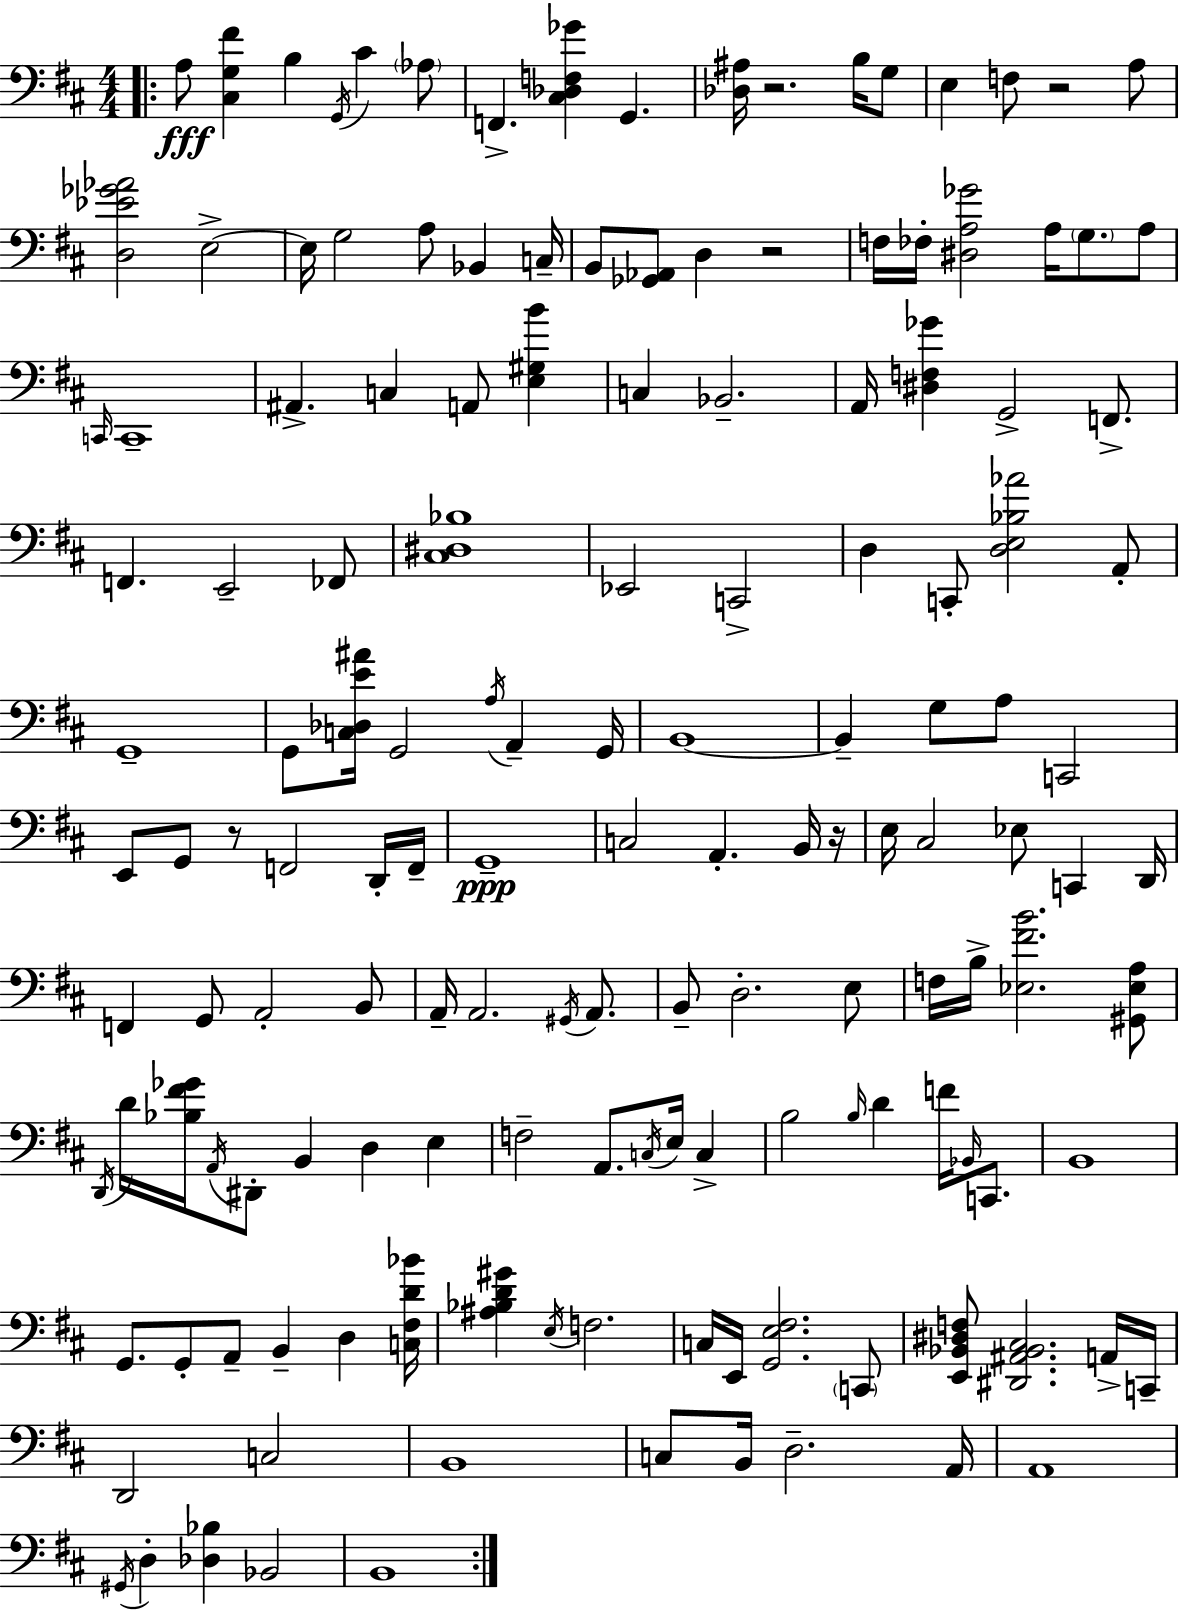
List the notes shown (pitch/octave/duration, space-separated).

A3/e [C#3,G3,F#4]/q B3/q {G2/s} C#4/q Ab3/e F2/q. [C#3,Db3,F3,Gb4]/q G2/q. [Db3,A#3]/s R/h. B3/s G3/e E3/q F3/e R/h A3/e [D3,Eb4,Gb4,Ab4]/h E3/h E3/s G3/h A3/e Bb2/q C3/s B2/e [Gb2,Ab2]/e D3/q R/h F3/s Fb3/s [D#3,A3,Gb4]/h A3/s G3/e. A3/e {C2/s} C2/w A#2/q. C3/q A2/e [E3,G#3,B4]/q C3/q Bb2/h. A2/s [D#3,F3,Gb4]/q G2/h F2/e. F2/q. E2/h Fb2/e [C#3,D#3,Bb3]/w Eb2/h C2/h D3/q C2/e [D3,E3,Bb3,Ab4]/h A2/e G2/w G2/e [C3,Db3,E4,A#4]/s G2/h {A3/s} A2/q G2/s B2/w B2/q G3/e A3/e C2/h E2/e G2/e R/e F2/h D2/s F2/s G2/w C3/h A2/q. B2/s R/s E3/s C#3/h Eb3/e C2/q D2/s F2/q G2/e A2/h B2/e A2/s A2/h. {G#2/s} A2/e. B2/e D3/h. E3/e F3/s B3/s [Eb3,F#4,B4]/h. [G#2,Eb3,A3]/e {D2/s} D4/s [Bb3,F#4,Gb4]/s {A2/s} D#2/e B2/q D3/q E3/q F3/h A2/e. {C3/s} E3/s C3/q B3/h {B3/s} D4/q F4/s {Bb2/s} C2/e. B2/w G2/e. G2/e A2/e B2/q D3/q [C3,F#3,D4,Bb4]/s [A#3,Bb3,D4,G#4]/q {E3/s} F3/h. C3/s E2/s [G2,E3,F#3]/h. C2/e [E2,Bb2,D#3,F3]/e [D#2,A#2,Bb2,C#3]/h. A2/s C2/s D2/h C3/h B2/w C3/e B2/s D3/h. A2/s A2/w {G#2/s} D3/q [Db3,Bb3]/q Bb2/h B2/w